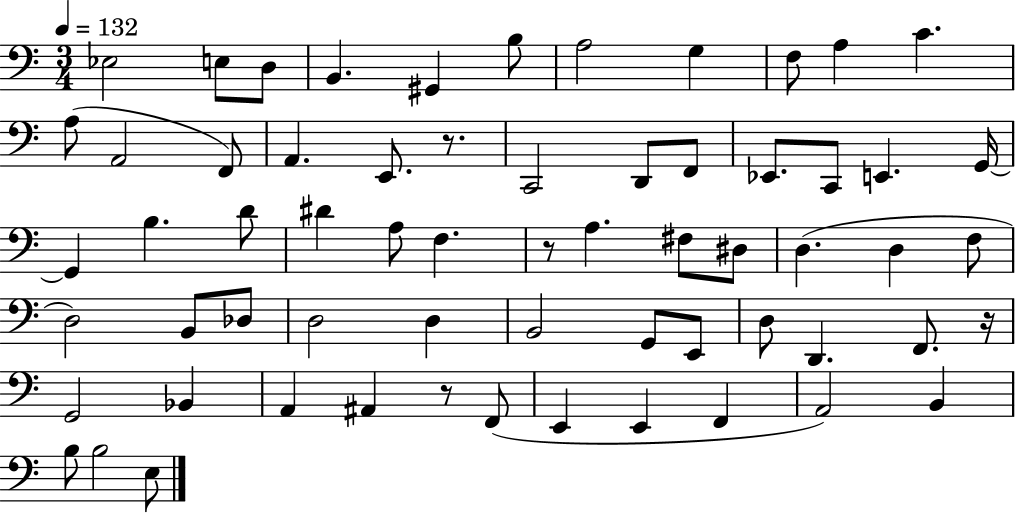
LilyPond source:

{
  \clef bass
  \numericTimeSignature
  \time 3/4
  \key c \major
  \tempo 4 = 132
  ees2 e8 d8 | b,4. gis,4 b8 | a2 g4 | f8 a4 c'4. | \break a8( a,2 f,8) | a,4. e,8. r8. | c,2 d,8 f,8 | ees,8. c,8 e,4. g,16~ | \break g,4 b4. d'8 | dis'4 a8 f4. | r8 a4. fis8 dis8 | d4.( d4 f8 | \break d2) b,8 des8 | d2 d4 | b,2 g,8 e,8 | d8 d,4. f,8. r16 | \break g,2 bes,4 | a,4 ais,4 r8 f,8( | e,4 e,4 f,4 | a,2) b,4 | \break b8 b2 e8 | \bar "|."
}